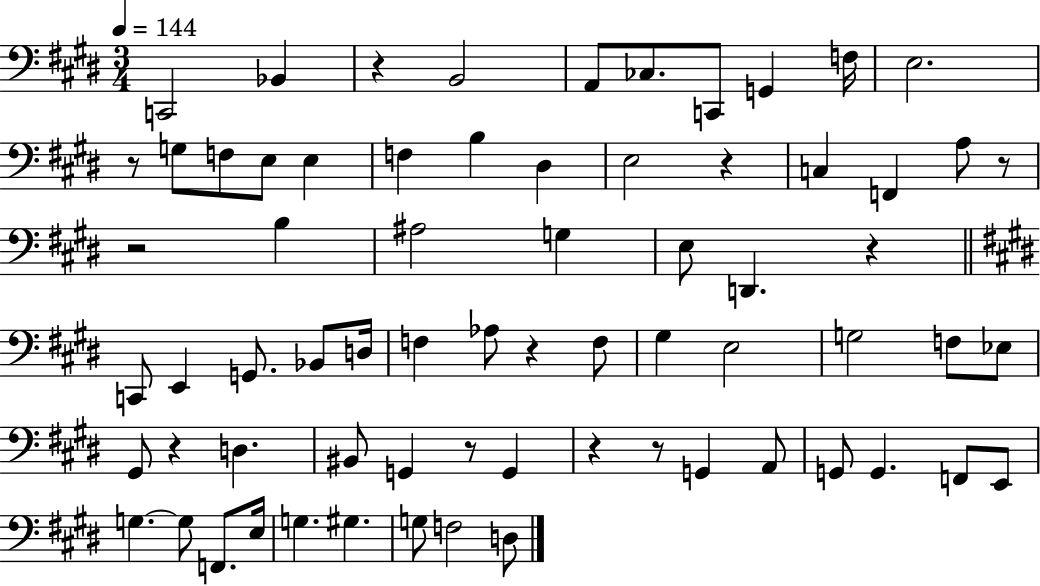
{
  \clef bass
  \numericTimeSignature
  \time 3/4
  \key e \major
  \tempo 4 = 144
  c,2 bes,4 | r4 b,2 | a,8 ces8. c,8 g,4 f16 | e2. | \break r8 g8 f8 e8 e4 | f4 b4 dis4 | e2 r4 | c4 f,4 a8 r8 | \break r2 b4 | ais2 g4 | e8 d,4. r4 | \bar "||" \break \key e \major c,8 e,4 g,8. bes,8 d16 | f4 aes8 r4 f8 | gis4 e2 | g2 f8 ees8 | \break gis,8 r4 d4. | bis,8 g,4 r8 g,4 | r4 r8 g,4 a,8 | g,8 g,4. f,8 e,8 | \break g4.~ g8 f,8. e16 | g4. gis4. | g8 f2 d8 | \bar "|."
}